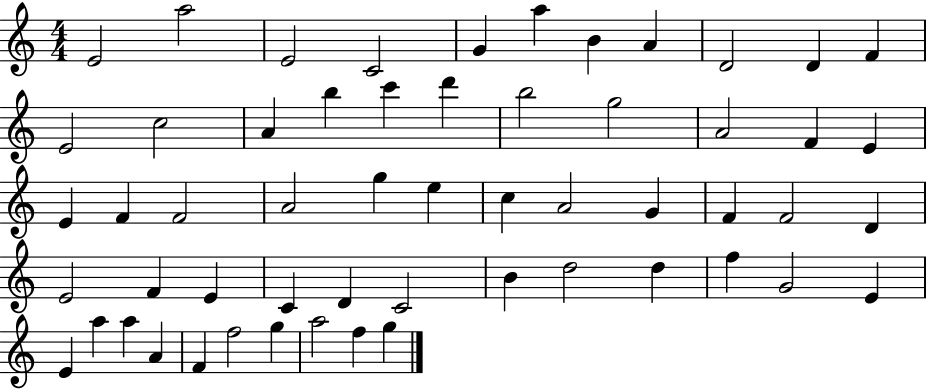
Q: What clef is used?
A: treble